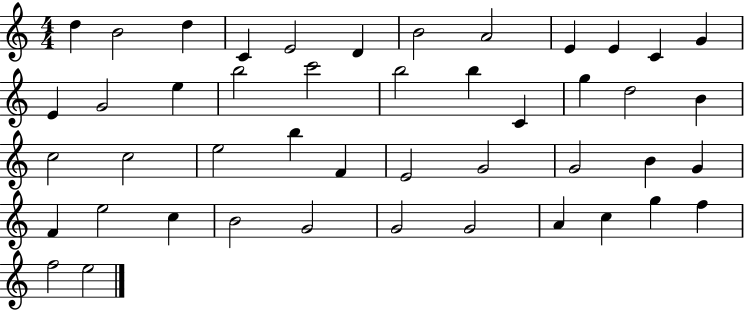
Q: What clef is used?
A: treble